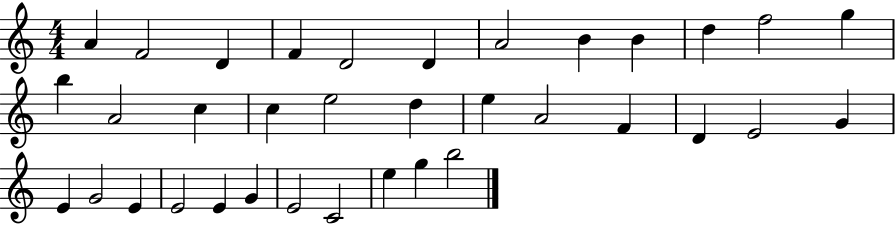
A4/q F4/h D4/q F4/q D4/h D4/q A4/h B4/q B4/q D5/q F5/h G5/q B5/q A4/h C5/q C5/q E5/h D5/q E5/q A4/h F4/q D4/q E4/h G4/q E4/q G4/h E4/q E4/h E4/q G4/q E4/h C4/h E5/q G5/q B5/h